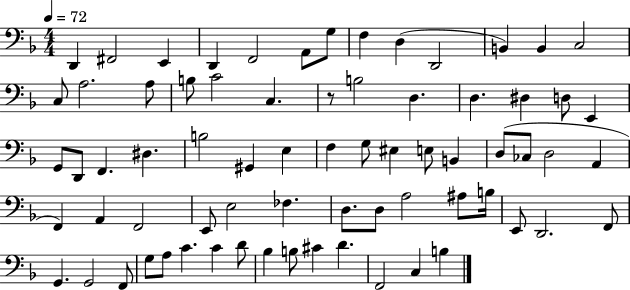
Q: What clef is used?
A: bass